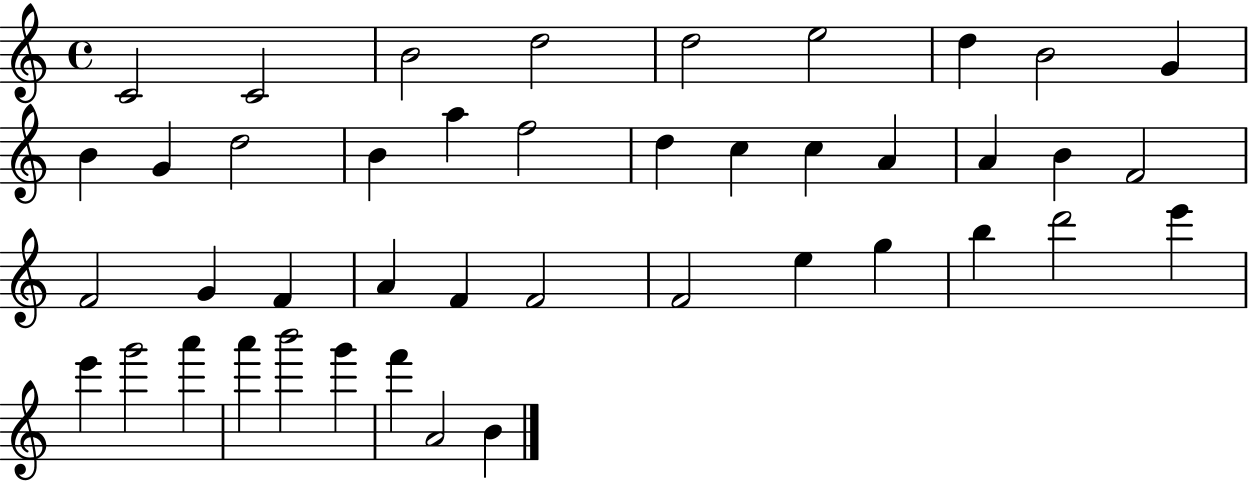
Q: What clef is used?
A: treble